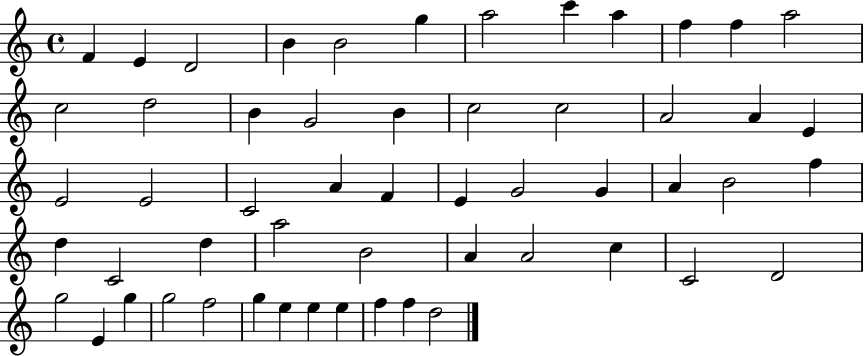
{
  \clef treble
  \time 4/4
  \defaultTimeSignature
  \key c \major
  f'4 e'4 d'2 | b'4 b'2 g''4 | a''2 c'''4 a''4 | f''4 f''4 a''2 | \break c''2 d''2 | b'4 g'2 b'4 | c''2 c''2 | a'2 a'4 e'4 | \break e'2 e'2 | c'2 a'4 f'4 | e'4 g'2 g'4 | a'4 b'2 f''4 | \break d''4 c'2 d''4 | a''2 b'2 | a'4 a'2 c''4 | c'2 d'2 | \break g''2 e'4 g''4 | g''2 f''2 | g''4 e''4 e''4 e''4 | f''4 f''4 d''2 | \break \bar "|."
}